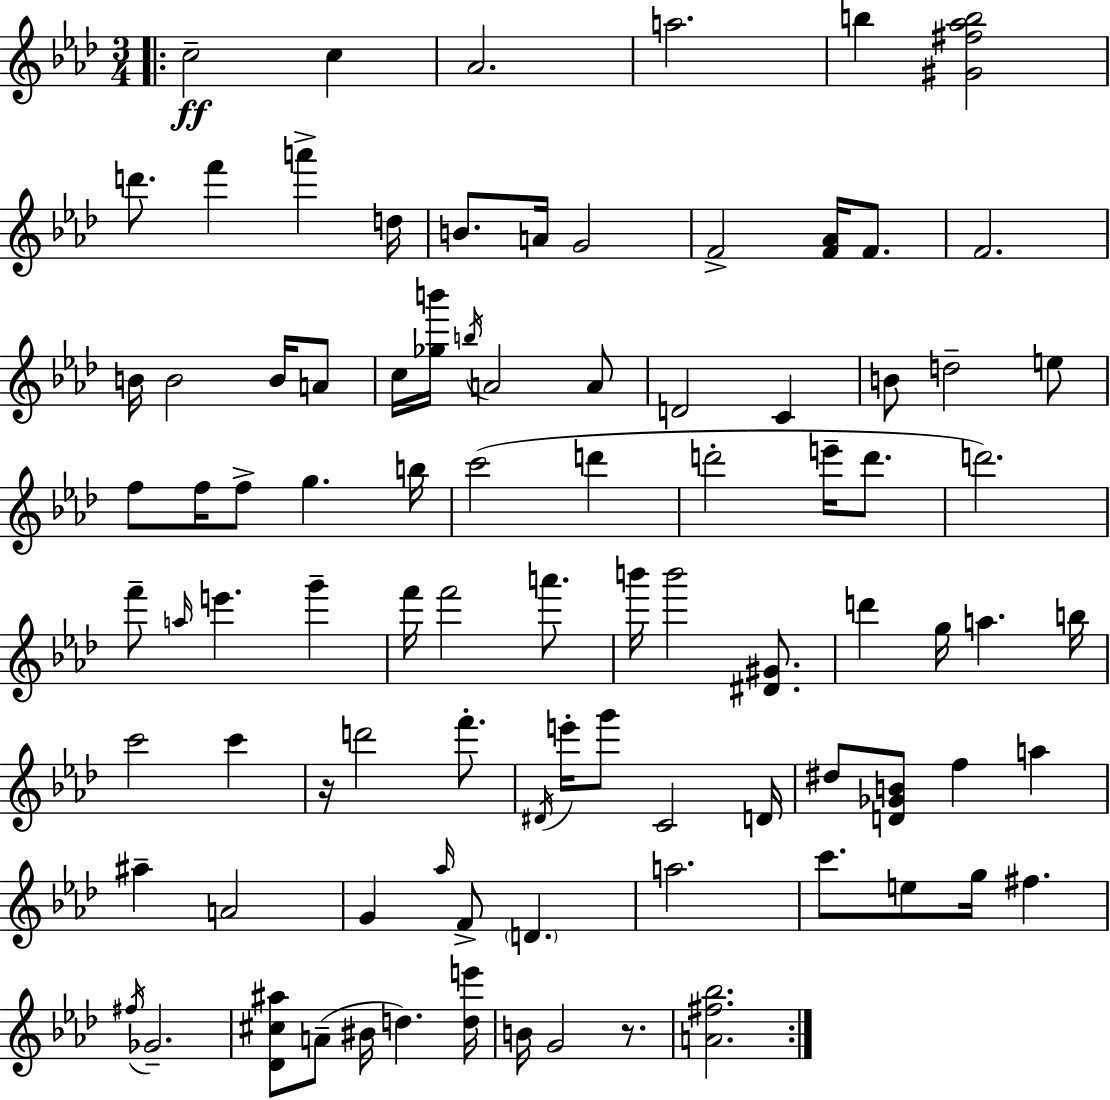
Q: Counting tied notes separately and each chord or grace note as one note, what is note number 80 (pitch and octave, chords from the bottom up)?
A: F#5